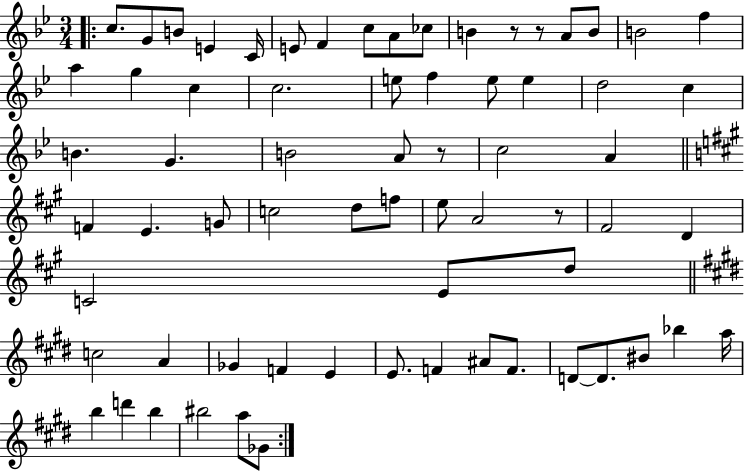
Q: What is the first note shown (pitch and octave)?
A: C5